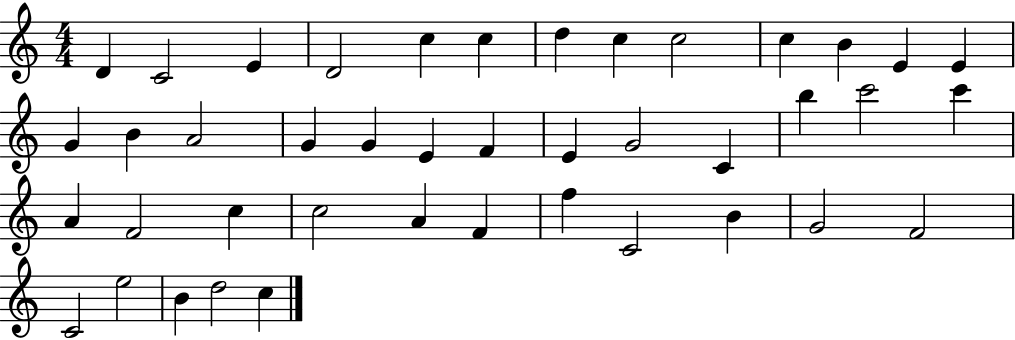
{
  \clef treble
  \numericTimeSignature
  \time 4/4
  \key c \major
  d'4 c'2 e'4 | d'2 c''4 c''4 | d''4 c''4 c''2 | c''4 b'4 e'4 e'4 | \break g'4 b'4 a'2 | g'4 g'4 e'4 f'4 | e'4 g'2 c'4 | b''4 c'''2 c'''4 | \break a'4 f'2 c''4 | c''2 a'4 f'4 | f''4 c'2 b'4 | g'2 f'2 | \break c'2 e''2 | b'4 d''2 c''4 | \bar "|."
}